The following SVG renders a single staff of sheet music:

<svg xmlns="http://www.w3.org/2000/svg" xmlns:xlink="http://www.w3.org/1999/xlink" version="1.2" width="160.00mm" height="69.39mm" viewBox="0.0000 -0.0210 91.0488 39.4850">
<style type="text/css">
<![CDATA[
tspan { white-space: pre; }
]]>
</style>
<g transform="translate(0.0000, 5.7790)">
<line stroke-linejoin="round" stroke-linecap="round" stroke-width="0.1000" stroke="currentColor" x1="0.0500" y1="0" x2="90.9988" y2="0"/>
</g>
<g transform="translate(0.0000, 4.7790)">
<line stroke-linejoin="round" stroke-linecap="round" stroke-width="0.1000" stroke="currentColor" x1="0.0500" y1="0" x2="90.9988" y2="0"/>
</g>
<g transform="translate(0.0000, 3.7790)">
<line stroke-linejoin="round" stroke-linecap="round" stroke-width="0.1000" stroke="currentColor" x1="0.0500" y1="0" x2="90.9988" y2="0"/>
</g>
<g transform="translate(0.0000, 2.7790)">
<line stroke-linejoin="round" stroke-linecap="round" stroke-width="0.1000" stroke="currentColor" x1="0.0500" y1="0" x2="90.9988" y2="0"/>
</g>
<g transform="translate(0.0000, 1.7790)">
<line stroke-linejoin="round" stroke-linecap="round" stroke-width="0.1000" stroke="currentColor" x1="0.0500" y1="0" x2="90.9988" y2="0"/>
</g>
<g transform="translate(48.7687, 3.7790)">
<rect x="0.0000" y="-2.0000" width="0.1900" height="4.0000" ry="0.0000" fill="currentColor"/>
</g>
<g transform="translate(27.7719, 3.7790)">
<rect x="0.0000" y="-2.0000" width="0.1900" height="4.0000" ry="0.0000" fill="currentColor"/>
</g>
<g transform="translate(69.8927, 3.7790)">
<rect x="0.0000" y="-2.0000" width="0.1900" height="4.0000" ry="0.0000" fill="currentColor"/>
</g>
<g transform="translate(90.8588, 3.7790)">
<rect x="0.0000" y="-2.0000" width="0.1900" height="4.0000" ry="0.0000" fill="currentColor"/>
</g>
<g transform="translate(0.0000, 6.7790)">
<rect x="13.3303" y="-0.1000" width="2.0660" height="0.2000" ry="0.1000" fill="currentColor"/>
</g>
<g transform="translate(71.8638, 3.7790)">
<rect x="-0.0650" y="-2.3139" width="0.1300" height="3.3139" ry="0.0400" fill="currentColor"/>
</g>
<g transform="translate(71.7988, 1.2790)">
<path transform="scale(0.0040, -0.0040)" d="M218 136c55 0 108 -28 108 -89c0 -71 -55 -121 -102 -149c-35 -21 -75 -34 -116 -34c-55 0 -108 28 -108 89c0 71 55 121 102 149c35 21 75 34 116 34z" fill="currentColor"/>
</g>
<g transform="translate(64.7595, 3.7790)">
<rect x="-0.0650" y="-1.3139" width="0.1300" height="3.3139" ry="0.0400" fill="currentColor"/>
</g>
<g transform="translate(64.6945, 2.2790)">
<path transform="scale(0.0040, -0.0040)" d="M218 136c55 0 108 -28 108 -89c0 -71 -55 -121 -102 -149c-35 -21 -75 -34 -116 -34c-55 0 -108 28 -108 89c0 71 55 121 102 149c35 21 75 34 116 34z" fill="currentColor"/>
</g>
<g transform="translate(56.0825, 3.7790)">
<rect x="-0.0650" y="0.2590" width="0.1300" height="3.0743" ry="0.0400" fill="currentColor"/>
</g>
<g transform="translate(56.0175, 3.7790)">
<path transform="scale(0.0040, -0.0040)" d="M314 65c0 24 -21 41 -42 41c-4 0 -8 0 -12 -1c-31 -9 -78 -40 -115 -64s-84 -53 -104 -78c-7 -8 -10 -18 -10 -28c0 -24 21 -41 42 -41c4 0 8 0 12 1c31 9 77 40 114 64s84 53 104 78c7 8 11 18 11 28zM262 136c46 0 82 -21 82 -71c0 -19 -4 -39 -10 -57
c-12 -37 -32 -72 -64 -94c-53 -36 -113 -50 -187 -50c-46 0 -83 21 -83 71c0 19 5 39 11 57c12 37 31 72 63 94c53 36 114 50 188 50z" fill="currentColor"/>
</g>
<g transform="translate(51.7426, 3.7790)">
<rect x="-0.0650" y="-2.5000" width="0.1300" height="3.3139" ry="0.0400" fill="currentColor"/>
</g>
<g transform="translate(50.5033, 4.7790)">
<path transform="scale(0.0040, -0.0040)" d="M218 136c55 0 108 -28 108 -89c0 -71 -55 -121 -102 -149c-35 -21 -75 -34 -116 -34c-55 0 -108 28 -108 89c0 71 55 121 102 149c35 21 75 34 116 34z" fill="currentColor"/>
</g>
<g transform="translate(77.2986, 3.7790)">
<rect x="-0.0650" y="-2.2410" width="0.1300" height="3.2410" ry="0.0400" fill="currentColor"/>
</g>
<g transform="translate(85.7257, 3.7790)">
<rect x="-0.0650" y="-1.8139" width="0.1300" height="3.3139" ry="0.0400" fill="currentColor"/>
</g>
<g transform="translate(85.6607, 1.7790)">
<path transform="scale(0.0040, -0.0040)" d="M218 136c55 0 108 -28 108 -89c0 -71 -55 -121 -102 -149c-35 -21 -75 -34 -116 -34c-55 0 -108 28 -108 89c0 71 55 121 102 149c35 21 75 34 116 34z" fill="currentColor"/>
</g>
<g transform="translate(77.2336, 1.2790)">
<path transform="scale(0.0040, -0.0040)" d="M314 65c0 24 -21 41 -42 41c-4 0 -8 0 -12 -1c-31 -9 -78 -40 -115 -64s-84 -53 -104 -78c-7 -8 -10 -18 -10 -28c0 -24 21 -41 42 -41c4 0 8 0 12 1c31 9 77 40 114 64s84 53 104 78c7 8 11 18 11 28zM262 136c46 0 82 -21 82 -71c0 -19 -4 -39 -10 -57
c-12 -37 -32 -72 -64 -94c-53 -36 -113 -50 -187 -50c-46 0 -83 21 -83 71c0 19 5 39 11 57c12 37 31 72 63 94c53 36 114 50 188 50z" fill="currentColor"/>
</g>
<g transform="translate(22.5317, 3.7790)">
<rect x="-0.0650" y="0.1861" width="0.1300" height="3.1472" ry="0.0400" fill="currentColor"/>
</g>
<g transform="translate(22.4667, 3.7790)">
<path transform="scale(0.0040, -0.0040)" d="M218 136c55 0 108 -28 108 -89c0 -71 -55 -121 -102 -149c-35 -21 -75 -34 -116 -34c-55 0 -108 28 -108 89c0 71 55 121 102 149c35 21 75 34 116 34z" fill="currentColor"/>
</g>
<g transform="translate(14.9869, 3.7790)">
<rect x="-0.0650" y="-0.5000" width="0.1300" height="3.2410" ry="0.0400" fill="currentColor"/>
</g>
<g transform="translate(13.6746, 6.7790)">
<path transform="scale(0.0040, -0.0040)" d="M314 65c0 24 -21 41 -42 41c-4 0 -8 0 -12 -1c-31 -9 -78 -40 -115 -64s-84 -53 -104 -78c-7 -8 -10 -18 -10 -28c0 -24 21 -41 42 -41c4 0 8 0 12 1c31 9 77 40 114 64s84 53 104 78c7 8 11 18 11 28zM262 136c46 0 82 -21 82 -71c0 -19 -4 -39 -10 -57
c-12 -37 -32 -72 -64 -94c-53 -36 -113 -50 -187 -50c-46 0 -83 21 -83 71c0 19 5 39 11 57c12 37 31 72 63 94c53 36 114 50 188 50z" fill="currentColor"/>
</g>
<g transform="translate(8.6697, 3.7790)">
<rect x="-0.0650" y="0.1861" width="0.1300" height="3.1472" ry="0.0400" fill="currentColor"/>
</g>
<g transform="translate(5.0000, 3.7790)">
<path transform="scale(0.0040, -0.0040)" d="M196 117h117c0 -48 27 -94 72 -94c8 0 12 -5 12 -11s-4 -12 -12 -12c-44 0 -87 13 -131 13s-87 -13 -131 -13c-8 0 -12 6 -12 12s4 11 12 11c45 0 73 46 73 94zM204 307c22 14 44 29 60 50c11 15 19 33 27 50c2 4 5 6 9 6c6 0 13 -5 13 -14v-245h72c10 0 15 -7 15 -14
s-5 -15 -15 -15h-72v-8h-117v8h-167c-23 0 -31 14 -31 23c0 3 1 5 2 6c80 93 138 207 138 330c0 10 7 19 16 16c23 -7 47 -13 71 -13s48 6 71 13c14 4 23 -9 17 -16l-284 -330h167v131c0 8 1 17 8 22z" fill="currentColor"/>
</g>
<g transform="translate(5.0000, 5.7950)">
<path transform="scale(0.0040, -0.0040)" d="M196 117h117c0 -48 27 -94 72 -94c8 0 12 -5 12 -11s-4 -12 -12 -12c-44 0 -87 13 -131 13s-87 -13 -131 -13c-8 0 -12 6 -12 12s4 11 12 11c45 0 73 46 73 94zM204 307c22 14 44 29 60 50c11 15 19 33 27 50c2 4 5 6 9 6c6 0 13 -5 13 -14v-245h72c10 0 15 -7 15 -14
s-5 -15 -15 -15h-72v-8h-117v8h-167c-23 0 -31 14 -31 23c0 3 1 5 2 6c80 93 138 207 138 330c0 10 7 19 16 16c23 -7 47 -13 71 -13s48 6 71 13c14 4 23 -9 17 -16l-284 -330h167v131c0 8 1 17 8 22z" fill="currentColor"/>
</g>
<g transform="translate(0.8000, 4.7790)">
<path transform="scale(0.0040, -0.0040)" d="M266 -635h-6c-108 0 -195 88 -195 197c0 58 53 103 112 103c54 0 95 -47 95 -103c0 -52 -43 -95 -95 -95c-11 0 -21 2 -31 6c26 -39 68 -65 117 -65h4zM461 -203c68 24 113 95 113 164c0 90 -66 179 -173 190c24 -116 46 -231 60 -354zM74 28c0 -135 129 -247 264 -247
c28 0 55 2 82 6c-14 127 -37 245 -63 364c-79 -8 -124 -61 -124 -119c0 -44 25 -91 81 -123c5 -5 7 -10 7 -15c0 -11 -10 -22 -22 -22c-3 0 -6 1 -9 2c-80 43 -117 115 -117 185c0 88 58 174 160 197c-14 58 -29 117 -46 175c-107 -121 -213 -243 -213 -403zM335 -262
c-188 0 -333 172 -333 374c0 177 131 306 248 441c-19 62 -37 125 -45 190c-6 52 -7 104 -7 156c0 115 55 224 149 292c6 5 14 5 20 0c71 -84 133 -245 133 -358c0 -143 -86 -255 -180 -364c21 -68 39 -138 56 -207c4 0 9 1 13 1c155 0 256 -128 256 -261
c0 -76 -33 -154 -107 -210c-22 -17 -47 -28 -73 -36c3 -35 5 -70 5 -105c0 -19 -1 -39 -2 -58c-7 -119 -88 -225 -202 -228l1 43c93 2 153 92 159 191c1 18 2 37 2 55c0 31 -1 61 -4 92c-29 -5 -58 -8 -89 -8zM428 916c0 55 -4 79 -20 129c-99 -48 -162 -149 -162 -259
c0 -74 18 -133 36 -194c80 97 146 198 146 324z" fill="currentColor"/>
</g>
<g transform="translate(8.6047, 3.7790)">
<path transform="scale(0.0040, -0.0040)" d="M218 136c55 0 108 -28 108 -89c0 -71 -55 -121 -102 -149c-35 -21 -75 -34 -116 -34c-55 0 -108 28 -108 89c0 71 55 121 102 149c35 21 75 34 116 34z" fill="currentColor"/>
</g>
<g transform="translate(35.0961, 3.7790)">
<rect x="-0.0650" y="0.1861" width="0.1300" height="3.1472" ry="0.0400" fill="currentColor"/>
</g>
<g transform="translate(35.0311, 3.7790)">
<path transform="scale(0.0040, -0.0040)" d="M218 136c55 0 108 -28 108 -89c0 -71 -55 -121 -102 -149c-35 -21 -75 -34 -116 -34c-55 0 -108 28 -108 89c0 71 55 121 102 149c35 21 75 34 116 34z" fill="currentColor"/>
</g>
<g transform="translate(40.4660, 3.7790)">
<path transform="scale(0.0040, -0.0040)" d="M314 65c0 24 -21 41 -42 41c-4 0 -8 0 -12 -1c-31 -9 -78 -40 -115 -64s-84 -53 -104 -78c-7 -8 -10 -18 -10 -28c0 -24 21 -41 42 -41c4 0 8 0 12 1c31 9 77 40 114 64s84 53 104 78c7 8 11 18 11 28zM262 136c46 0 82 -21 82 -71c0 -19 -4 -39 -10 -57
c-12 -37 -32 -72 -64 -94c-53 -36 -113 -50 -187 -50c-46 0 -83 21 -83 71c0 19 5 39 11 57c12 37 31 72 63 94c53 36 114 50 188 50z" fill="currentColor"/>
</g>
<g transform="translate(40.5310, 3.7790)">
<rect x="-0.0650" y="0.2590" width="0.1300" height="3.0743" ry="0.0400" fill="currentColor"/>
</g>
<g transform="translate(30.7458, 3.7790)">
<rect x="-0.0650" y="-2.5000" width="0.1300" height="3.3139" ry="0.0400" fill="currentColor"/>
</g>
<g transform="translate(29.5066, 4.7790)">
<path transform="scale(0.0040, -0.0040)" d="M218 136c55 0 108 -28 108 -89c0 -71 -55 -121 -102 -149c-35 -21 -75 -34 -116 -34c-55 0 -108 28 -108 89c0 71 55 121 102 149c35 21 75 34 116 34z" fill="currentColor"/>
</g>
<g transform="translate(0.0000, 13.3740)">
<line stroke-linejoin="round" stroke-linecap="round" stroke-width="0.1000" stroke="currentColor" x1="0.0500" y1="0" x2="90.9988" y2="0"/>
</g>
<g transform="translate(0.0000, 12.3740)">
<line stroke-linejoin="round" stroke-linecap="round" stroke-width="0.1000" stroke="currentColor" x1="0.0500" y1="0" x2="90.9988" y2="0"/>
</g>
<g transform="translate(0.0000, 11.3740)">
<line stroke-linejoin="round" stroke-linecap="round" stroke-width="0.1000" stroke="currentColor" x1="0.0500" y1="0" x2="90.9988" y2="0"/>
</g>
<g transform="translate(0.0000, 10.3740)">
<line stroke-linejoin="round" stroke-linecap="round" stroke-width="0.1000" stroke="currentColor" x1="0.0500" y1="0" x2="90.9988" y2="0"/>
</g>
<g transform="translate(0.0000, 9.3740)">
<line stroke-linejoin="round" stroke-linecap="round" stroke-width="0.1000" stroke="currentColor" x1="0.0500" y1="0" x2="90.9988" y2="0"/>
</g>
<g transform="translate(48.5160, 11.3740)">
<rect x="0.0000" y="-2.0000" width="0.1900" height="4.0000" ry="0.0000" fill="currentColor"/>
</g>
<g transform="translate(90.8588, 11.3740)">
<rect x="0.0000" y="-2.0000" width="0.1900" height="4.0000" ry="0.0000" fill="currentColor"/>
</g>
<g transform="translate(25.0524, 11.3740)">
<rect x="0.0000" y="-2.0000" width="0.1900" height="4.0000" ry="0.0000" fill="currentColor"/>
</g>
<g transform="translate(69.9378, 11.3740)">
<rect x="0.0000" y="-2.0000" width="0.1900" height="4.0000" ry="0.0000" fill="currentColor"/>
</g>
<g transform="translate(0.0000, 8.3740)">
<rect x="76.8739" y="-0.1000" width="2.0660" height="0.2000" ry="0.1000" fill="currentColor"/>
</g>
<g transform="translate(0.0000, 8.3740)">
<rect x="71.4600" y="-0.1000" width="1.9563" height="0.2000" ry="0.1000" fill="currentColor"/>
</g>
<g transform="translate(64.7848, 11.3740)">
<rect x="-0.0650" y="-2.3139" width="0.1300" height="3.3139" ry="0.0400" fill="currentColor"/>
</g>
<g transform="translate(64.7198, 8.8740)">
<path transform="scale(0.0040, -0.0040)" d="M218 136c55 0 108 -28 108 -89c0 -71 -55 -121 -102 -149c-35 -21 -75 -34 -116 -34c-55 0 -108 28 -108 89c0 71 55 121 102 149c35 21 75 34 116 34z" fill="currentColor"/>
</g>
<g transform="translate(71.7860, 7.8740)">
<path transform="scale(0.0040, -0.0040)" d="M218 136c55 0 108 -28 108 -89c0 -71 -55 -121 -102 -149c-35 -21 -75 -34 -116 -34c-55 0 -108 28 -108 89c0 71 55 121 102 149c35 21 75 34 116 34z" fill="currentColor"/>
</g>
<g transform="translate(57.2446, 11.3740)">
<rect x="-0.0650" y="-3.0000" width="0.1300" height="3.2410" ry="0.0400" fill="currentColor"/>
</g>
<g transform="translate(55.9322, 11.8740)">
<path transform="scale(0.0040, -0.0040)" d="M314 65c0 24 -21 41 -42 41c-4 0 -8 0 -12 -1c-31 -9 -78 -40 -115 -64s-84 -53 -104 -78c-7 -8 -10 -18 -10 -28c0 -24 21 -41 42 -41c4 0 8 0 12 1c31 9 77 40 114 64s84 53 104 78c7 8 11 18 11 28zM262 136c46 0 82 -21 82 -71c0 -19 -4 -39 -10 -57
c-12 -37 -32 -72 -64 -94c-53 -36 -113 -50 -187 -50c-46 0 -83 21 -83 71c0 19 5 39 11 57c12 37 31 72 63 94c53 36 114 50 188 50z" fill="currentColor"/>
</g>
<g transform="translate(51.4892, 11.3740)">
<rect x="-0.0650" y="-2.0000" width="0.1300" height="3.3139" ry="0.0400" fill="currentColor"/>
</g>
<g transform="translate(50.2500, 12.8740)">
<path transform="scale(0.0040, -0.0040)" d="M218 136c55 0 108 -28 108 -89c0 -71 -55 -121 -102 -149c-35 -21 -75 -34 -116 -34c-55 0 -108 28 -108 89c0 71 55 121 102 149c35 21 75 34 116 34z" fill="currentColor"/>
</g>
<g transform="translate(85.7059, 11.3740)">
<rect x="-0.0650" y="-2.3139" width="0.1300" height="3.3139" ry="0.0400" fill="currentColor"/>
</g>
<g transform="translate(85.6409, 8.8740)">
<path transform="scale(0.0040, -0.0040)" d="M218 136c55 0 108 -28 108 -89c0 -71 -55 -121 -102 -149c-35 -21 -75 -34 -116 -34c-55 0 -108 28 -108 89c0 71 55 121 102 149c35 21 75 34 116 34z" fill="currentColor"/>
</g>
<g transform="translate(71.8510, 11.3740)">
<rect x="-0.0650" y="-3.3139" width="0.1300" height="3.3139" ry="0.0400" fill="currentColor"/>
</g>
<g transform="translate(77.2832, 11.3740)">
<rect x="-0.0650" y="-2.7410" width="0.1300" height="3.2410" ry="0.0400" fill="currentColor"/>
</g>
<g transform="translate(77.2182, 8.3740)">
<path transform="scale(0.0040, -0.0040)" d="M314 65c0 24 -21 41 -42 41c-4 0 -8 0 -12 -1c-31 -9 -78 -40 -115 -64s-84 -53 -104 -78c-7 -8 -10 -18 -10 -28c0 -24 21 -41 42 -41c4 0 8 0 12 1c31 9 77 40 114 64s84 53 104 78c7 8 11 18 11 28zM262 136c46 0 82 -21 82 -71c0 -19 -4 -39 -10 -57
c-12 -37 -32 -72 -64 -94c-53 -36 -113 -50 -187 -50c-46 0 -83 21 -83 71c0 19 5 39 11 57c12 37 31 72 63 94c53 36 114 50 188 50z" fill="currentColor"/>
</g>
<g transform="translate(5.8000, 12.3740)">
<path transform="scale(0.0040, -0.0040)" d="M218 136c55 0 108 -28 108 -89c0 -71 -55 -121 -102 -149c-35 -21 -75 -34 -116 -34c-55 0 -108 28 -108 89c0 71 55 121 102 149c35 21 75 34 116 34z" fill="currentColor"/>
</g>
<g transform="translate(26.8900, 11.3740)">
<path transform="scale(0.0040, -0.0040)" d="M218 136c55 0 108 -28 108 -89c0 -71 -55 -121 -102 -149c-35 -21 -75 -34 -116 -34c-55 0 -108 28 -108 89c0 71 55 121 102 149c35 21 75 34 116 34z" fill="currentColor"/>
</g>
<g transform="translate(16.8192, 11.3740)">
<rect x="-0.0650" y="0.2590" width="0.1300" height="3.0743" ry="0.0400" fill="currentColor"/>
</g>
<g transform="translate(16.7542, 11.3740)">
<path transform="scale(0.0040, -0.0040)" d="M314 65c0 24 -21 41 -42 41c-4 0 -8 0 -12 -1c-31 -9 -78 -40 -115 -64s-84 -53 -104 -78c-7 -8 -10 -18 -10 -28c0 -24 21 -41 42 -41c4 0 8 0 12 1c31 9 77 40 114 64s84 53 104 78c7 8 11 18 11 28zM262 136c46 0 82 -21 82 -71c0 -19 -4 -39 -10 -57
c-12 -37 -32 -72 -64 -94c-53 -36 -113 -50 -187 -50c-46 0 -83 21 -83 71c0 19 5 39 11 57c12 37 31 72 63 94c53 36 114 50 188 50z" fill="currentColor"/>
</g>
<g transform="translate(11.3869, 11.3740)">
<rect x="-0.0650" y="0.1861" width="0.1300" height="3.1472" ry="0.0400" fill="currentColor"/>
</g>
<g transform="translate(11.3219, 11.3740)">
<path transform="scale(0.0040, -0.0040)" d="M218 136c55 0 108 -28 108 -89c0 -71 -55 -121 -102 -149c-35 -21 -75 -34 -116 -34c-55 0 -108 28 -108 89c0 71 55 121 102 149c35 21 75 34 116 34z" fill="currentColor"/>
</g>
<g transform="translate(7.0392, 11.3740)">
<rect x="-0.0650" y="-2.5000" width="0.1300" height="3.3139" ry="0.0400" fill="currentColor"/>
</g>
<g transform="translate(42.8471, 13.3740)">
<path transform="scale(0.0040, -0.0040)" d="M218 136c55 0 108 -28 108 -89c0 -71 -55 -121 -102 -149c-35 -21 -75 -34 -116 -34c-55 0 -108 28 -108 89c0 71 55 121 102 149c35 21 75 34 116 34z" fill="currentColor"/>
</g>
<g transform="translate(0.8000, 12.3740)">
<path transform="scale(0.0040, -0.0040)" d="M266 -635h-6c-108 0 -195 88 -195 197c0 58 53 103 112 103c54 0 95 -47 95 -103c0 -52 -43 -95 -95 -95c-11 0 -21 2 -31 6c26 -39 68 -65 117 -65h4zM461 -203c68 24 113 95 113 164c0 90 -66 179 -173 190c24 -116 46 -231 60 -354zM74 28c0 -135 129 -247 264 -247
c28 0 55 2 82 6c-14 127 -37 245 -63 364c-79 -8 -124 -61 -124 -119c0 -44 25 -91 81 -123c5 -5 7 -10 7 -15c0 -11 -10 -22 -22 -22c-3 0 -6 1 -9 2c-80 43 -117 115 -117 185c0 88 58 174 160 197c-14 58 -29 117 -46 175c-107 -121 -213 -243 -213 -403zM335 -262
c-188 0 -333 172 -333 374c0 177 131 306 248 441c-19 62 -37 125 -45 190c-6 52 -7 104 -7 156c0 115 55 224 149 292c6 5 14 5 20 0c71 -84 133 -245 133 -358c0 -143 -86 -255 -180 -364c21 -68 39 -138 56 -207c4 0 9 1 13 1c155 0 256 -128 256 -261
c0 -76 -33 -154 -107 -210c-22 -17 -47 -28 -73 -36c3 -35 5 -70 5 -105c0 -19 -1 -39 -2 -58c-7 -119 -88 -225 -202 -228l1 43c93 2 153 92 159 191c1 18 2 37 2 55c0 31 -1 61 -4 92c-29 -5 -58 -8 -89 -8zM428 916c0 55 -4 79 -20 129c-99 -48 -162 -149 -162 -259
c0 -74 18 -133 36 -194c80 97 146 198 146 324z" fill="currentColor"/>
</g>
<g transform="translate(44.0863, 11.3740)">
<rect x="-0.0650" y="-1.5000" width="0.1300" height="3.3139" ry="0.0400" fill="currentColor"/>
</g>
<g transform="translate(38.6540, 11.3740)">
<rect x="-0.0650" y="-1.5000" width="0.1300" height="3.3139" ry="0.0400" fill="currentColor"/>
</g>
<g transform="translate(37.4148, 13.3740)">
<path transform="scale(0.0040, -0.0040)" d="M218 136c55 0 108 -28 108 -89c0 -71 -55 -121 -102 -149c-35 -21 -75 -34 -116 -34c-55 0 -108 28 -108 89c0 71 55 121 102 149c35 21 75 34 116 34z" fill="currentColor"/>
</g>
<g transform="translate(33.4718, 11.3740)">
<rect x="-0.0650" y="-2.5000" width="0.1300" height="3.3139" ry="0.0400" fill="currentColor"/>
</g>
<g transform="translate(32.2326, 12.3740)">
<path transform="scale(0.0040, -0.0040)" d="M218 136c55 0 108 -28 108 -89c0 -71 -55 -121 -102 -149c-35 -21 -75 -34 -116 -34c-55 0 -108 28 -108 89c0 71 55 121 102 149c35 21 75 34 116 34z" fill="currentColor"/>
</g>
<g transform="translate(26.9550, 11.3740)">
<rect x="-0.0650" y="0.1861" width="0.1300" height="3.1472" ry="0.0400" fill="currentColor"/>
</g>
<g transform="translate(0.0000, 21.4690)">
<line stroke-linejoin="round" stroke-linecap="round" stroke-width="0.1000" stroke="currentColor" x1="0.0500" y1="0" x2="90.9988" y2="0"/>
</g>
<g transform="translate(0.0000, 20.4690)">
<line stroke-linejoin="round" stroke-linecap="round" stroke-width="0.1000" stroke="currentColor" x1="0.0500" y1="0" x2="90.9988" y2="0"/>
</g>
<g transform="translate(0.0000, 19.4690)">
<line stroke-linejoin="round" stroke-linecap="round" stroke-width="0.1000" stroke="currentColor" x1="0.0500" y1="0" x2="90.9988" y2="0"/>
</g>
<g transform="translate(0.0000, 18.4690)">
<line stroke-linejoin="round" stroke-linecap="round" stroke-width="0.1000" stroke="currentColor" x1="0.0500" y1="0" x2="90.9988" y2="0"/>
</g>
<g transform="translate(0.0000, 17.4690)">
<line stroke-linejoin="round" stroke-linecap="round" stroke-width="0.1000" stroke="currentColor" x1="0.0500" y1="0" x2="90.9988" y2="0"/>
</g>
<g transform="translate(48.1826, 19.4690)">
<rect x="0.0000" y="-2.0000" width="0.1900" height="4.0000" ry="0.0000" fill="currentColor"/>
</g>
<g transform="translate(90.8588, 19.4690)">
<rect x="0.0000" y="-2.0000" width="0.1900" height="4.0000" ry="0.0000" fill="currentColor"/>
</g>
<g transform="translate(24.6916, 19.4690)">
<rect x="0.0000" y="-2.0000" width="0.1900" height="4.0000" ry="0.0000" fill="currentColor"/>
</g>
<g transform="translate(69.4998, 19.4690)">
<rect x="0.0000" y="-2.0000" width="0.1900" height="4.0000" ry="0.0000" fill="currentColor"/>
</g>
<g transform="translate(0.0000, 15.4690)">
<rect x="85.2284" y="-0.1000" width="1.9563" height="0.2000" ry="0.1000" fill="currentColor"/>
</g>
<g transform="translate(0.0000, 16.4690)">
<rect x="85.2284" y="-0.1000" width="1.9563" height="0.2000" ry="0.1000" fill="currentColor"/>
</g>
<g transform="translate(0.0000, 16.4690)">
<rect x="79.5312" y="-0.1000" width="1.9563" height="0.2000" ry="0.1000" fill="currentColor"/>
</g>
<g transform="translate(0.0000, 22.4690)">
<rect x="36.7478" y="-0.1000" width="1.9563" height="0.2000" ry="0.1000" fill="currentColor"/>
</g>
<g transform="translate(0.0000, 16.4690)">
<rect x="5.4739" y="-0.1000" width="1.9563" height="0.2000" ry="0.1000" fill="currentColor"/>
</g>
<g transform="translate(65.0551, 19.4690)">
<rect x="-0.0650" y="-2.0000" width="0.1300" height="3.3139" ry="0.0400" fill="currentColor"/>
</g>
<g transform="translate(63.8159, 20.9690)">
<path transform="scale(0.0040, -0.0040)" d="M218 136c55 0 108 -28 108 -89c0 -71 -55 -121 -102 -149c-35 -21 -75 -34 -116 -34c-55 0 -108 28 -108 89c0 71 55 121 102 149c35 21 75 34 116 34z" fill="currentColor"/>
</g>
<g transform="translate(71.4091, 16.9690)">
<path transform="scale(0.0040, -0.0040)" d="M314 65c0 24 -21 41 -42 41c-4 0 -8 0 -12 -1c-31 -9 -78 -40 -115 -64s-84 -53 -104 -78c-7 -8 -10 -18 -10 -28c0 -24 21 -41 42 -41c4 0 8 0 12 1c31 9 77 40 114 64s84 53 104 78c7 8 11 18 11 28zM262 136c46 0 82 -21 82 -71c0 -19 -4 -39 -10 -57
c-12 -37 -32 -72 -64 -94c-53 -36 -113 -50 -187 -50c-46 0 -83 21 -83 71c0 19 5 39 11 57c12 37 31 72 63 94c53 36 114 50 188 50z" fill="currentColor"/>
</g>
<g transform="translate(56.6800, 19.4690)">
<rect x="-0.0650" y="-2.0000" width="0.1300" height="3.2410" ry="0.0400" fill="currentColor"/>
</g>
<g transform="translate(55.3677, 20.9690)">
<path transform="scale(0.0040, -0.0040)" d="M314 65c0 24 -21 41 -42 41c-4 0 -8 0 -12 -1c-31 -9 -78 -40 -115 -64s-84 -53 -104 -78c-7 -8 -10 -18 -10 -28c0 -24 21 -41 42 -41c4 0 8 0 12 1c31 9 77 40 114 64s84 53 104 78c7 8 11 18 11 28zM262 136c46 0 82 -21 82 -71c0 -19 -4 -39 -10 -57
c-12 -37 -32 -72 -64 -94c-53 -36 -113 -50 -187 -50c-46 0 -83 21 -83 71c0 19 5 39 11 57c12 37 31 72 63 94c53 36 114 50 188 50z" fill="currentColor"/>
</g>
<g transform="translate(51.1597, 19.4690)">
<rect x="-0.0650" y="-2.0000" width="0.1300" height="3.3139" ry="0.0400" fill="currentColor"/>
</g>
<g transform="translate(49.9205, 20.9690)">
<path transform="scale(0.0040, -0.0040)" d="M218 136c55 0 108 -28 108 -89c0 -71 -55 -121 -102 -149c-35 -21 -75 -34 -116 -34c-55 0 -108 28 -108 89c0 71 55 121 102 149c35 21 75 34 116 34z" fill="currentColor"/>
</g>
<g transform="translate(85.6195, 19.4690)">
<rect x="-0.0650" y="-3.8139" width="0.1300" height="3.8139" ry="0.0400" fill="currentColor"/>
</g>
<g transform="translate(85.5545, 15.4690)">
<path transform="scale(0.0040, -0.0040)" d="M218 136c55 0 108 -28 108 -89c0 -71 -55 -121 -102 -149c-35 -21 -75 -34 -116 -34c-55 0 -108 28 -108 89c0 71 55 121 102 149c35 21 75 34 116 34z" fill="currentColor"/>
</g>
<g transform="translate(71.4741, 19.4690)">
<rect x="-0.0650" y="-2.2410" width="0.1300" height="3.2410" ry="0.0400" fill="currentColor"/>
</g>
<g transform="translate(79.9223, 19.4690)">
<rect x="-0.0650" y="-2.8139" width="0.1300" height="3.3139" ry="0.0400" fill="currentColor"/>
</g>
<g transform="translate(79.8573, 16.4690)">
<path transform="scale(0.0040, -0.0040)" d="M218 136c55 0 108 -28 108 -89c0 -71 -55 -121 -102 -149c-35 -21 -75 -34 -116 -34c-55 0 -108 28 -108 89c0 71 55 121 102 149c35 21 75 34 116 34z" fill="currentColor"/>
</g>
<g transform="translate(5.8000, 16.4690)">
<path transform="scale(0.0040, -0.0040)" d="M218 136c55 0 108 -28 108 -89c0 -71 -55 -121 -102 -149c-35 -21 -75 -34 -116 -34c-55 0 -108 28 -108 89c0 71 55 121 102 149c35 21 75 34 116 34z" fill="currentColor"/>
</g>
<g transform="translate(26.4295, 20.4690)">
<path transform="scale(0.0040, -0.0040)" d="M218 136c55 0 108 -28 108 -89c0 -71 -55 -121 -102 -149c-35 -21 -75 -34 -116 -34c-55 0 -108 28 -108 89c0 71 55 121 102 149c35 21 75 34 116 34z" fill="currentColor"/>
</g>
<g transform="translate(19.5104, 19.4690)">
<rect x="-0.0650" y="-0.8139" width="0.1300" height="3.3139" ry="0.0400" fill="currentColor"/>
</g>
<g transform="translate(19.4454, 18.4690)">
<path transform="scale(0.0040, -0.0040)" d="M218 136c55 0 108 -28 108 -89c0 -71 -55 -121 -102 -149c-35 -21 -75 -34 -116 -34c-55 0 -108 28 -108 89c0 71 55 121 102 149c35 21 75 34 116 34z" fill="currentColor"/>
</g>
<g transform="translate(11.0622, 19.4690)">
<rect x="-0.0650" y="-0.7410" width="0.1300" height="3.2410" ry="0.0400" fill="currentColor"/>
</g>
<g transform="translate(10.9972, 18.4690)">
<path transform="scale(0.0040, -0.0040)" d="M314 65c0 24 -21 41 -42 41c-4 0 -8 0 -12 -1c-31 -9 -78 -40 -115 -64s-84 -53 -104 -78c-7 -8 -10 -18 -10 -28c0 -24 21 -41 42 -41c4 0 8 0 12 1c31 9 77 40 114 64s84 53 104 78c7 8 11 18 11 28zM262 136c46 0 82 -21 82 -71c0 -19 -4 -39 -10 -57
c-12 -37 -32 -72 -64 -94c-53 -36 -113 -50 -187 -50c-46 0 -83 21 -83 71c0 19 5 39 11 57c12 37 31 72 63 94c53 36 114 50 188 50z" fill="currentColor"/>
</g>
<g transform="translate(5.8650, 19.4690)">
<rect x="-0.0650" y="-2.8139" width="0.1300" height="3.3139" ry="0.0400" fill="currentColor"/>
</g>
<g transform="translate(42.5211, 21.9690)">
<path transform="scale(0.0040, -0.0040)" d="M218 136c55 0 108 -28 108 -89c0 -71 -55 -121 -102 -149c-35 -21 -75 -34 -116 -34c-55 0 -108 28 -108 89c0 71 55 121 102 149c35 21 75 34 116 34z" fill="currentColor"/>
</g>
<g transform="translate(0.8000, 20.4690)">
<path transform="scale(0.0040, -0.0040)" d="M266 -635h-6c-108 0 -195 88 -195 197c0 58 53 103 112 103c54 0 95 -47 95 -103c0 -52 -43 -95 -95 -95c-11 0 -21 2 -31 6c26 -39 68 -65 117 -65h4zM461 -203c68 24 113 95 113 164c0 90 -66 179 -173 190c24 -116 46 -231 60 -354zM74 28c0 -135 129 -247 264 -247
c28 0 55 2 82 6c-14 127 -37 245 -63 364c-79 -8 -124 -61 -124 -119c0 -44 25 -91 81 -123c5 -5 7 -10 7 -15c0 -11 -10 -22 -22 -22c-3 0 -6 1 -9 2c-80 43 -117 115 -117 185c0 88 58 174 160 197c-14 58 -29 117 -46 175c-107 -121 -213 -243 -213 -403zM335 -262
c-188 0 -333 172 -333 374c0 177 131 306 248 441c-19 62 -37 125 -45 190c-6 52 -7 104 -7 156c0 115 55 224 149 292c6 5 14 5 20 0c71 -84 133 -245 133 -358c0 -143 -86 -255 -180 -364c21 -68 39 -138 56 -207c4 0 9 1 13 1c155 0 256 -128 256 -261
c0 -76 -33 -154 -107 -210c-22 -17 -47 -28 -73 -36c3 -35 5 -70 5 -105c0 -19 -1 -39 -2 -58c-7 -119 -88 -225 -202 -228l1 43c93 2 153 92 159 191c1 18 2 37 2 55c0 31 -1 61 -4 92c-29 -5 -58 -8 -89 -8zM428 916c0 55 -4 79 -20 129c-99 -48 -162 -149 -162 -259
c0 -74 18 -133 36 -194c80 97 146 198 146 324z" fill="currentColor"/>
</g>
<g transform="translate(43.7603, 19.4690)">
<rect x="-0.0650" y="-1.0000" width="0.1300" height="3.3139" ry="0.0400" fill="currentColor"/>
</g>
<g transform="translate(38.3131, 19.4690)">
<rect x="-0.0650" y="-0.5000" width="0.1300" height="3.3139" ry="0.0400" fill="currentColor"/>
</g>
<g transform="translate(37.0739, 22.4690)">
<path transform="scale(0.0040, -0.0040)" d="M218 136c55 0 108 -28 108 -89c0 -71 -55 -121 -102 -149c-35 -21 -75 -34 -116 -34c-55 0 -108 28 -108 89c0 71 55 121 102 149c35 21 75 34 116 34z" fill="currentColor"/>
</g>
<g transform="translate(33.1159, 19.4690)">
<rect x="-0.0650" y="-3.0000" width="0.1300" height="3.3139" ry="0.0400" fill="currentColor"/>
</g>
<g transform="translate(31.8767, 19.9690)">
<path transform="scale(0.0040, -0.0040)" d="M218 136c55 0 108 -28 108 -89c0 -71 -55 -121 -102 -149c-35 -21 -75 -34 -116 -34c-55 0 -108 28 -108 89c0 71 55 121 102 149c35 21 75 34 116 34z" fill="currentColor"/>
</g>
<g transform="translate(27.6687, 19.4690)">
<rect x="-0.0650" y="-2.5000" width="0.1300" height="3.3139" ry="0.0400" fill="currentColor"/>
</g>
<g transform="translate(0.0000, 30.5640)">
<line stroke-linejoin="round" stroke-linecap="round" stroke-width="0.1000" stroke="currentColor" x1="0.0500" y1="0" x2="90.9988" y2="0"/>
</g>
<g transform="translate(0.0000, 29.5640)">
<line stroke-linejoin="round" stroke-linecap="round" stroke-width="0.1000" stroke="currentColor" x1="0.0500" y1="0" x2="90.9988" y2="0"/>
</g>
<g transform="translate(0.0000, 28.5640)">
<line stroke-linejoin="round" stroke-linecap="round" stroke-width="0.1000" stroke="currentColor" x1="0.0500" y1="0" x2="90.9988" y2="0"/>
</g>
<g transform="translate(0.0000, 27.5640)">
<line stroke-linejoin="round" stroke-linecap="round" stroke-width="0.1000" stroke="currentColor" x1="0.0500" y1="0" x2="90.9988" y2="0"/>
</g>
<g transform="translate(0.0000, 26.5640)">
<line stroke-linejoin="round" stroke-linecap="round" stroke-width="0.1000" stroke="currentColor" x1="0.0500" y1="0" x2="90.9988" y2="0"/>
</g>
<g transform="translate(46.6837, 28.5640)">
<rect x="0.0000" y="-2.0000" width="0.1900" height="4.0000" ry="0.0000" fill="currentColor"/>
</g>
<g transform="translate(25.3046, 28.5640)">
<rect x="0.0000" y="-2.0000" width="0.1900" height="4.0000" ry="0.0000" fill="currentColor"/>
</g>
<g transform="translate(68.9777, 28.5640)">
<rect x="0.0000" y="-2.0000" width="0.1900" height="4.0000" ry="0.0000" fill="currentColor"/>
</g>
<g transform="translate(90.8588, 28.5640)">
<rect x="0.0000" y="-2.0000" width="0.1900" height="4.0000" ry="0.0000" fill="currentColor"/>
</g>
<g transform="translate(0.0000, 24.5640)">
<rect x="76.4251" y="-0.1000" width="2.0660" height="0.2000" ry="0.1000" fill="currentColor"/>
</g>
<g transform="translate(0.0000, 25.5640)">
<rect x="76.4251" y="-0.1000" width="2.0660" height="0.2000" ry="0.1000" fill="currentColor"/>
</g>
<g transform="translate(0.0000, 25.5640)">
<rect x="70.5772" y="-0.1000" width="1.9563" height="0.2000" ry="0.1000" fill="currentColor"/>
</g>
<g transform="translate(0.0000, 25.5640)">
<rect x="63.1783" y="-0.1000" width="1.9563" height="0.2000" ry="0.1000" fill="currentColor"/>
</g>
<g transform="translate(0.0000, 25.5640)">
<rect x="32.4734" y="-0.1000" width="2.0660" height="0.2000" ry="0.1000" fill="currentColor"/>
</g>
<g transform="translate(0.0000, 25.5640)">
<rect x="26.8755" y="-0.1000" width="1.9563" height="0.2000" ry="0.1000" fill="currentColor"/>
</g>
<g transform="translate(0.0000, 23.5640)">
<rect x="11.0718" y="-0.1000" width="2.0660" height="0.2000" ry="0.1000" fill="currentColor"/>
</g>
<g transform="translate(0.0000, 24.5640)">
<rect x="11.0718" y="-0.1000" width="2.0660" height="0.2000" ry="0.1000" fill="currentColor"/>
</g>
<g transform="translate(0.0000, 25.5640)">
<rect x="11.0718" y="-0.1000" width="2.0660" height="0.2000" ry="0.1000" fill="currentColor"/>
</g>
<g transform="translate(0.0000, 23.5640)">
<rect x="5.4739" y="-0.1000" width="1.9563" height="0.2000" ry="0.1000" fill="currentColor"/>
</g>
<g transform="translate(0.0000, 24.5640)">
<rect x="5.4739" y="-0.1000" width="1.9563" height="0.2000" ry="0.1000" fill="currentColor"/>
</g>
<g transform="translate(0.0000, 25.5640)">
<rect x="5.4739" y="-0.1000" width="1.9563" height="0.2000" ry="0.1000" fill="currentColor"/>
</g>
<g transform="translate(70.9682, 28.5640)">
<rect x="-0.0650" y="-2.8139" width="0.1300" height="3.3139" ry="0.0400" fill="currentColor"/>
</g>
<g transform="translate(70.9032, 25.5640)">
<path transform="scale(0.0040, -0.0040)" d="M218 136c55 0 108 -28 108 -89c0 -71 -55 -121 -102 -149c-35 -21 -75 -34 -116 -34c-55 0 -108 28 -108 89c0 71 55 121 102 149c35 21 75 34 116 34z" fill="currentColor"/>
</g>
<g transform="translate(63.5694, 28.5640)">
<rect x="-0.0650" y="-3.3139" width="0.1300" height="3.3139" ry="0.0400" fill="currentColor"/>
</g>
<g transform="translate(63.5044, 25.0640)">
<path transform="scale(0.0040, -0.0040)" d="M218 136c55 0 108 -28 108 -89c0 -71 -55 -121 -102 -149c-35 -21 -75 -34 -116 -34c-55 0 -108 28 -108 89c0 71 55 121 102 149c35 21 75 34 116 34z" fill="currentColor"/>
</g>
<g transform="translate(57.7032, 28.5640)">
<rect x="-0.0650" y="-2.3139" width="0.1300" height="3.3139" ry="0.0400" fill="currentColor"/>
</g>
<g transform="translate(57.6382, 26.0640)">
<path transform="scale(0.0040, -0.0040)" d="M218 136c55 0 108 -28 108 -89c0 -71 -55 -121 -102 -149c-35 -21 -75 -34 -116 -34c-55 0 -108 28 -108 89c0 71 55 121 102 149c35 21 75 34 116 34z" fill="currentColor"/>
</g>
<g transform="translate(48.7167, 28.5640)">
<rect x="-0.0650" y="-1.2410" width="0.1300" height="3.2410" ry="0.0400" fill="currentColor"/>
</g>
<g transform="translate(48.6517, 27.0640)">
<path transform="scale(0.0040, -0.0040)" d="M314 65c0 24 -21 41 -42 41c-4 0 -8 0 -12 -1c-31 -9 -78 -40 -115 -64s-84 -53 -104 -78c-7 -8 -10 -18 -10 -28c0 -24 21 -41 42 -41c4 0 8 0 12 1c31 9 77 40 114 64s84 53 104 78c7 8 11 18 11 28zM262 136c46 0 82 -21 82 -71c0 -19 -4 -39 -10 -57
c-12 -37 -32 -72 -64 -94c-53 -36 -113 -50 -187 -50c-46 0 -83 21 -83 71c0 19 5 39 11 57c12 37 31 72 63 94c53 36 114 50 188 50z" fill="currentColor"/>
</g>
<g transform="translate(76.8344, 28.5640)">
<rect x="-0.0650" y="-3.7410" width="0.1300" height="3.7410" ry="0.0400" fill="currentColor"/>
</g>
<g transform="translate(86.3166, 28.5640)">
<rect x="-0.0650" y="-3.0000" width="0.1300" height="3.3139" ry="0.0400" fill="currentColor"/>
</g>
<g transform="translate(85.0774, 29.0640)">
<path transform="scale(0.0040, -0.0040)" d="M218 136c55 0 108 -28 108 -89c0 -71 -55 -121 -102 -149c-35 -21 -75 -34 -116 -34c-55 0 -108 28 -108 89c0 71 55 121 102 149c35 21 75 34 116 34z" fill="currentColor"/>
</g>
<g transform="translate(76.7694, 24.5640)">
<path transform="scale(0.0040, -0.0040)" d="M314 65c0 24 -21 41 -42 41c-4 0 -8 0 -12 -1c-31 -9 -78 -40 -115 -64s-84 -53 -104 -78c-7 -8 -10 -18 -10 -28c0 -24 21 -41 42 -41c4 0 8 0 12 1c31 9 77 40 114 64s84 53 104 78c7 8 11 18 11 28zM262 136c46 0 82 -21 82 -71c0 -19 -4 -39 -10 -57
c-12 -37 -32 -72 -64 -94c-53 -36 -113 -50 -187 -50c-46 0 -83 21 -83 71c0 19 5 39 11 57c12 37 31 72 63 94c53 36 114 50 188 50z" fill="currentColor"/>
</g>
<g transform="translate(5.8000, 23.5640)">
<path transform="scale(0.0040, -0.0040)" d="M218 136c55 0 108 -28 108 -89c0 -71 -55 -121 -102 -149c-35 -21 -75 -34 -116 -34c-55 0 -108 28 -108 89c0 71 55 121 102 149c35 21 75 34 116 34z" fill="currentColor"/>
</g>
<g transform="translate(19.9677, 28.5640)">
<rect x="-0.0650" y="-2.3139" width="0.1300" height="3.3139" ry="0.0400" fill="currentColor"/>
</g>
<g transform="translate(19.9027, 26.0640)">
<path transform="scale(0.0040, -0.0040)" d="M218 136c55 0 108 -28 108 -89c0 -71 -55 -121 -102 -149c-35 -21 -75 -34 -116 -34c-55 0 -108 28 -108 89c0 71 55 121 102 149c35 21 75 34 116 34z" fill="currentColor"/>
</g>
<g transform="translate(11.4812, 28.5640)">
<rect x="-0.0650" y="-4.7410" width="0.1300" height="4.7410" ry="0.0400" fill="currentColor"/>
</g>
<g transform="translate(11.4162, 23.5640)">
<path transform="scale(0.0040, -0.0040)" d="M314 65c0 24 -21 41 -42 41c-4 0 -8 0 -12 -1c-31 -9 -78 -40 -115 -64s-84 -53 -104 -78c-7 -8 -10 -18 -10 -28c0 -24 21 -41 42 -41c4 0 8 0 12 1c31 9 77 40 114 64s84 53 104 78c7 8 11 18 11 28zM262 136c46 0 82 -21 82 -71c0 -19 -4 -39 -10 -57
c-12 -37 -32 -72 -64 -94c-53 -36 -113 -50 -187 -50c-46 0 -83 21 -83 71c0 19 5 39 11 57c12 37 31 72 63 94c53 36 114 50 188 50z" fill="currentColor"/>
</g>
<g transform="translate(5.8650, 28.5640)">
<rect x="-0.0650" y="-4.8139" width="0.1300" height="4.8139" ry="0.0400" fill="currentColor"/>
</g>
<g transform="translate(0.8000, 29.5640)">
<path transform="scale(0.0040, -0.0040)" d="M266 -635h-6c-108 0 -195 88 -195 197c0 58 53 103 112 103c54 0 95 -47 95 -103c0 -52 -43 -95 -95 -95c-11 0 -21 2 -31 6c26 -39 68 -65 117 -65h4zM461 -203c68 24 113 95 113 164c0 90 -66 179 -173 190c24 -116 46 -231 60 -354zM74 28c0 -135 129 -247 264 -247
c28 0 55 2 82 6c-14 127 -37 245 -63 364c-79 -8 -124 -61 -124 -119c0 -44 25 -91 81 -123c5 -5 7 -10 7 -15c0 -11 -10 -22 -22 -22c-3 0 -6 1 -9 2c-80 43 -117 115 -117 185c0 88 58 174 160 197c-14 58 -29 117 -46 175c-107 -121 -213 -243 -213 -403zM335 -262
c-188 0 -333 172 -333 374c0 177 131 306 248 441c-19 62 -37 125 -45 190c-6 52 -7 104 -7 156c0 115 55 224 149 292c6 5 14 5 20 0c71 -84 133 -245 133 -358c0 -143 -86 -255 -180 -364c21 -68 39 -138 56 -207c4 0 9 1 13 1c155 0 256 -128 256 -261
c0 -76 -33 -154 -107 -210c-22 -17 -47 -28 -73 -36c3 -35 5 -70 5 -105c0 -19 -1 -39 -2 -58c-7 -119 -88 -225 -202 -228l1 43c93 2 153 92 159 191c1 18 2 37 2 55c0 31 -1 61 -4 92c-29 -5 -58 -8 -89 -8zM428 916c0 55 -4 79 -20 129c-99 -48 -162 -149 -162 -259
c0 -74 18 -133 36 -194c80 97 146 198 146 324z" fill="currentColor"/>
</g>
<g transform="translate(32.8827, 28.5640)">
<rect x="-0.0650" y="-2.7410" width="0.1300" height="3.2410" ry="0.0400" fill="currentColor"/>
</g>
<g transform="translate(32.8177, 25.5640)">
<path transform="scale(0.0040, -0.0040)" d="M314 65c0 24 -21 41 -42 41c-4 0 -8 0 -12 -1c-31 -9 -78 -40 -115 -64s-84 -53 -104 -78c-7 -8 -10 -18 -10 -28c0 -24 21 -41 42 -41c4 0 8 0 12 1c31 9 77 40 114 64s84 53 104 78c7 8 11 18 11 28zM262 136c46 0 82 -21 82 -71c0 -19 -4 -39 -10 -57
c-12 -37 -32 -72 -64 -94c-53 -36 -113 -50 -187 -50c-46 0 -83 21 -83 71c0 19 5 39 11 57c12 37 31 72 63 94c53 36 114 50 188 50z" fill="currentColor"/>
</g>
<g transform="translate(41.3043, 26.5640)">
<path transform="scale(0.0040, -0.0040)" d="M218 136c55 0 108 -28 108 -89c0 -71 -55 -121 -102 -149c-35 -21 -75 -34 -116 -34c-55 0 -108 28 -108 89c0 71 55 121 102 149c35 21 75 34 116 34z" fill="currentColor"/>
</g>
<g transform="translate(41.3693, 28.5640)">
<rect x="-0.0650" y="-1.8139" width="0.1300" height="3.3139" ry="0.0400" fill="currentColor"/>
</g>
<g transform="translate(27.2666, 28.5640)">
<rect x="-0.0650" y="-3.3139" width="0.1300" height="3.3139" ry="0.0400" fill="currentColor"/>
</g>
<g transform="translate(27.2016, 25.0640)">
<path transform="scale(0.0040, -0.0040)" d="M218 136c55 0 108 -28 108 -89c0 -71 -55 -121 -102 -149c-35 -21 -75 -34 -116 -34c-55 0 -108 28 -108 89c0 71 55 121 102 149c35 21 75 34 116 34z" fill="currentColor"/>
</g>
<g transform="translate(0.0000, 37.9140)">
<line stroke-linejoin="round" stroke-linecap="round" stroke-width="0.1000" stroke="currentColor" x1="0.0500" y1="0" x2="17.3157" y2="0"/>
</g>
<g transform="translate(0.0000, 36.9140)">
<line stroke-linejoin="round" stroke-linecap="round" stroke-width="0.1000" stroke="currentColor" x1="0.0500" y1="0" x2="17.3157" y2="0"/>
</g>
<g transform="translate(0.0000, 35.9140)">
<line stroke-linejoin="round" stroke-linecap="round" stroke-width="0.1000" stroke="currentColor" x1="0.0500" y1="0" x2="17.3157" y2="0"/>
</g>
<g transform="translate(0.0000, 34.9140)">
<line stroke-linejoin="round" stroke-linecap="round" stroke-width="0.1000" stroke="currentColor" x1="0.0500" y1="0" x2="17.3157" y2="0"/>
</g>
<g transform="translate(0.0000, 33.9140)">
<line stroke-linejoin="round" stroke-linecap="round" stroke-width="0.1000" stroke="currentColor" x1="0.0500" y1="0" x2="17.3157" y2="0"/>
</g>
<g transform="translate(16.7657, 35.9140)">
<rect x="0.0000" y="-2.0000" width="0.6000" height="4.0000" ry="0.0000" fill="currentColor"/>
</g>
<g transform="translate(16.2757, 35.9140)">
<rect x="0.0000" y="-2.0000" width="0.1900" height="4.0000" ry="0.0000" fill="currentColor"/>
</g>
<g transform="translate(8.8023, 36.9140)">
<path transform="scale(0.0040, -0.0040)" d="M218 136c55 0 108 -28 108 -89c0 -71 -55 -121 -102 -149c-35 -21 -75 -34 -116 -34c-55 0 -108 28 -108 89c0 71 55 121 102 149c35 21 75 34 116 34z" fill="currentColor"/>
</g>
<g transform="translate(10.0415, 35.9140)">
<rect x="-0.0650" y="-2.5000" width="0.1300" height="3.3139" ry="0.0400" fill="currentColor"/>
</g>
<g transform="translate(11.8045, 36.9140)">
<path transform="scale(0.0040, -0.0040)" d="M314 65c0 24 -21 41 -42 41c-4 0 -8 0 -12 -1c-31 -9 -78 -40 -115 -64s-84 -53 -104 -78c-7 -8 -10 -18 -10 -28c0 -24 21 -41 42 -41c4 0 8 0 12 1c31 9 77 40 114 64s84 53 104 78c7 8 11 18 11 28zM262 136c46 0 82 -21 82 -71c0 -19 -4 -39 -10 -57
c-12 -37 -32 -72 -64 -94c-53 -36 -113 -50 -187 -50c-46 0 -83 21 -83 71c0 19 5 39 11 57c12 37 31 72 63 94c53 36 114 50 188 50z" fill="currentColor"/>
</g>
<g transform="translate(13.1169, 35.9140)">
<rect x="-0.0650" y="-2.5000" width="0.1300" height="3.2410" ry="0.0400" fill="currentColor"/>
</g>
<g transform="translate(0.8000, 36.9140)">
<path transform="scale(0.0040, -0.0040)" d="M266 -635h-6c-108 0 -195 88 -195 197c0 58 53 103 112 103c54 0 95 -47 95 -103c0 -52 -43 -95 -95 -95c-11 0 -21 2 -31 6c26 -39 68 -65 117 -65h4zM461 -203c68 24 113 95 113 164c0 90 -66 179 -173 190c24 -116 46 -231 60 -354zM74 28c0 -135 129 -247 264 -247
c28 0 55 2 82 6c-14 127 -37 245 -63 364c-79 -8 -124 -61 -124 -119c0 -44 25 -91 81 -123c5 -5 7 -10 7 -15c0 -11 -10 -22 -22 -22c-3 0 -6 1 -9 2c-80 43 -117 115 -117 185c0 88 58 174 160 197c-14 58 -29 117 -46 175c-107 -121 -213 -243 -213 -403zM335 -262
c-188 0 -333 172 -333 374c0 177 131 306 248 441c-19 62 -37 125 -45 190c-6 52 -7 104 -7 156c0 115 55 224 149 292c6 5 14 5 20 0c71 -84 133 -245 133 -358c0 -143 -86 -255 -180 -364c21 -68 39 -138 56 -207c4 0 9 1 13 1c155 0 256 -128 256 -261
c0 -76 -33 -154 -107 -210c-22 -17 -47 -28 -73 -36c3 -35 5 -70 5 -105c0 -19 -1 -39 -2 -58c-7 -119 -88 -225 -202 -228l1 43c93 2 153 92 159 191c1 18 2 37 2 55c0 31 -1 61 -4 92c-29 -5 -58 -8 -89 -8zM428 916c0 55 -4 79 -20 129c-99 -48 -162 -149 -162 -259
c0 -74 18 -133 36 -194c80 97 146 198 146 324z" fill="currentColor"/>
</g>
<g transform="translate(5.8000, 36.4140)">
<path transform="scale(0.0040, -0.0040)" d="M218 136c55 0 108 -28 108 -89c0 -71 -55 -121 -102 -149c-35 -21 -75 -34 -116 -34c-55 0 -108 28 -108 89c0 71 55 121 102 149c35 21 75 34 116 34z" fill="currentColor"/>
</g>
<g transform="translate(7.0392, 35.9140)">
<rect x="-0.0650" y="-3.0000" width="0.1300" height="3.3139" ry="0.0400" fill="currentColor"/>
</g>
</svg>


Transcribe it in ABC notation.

X:1
T:
M:4/4
L:1/8
K:C
B2 C4 B2 | G2 B2 B4 | G2 B4 e2 | g2 g4 f2 |
G2 B2 B4 | B2 G2 E2 E2 | F2 A4 g2 | b2 a4 g2 |
a2 d4 d2 | G2 A2 C2 D2 | F2 F4 F2 | g4 a2 c'2 |
e'2 e'4 g2 | b2 a4 f2 | e4 g2 b2 | a2 c'4 A2 |
A2 G2 G4 |]